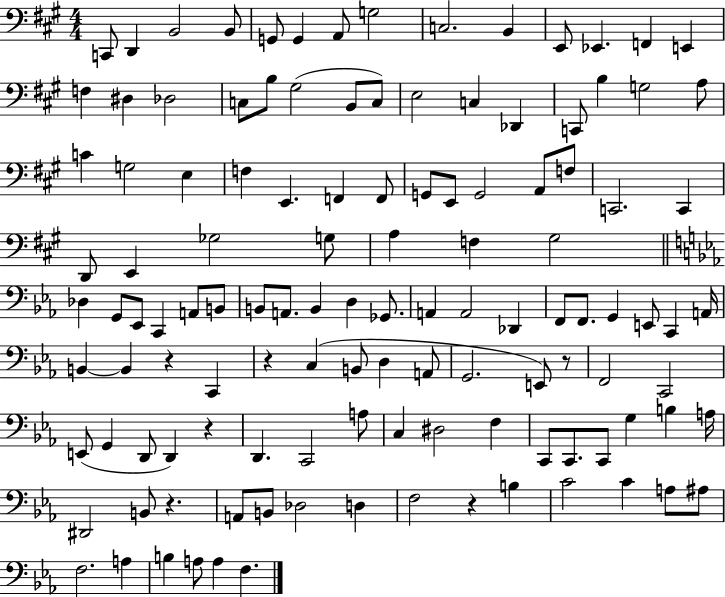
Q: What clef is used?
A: bass